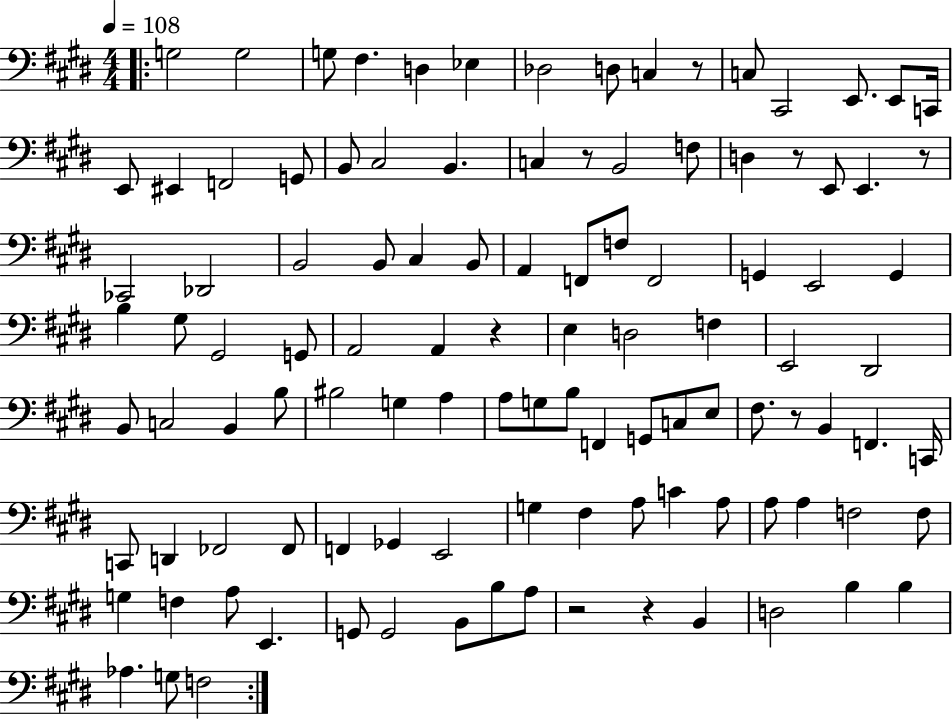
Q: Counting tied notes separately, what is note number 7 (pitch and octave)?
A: Db3